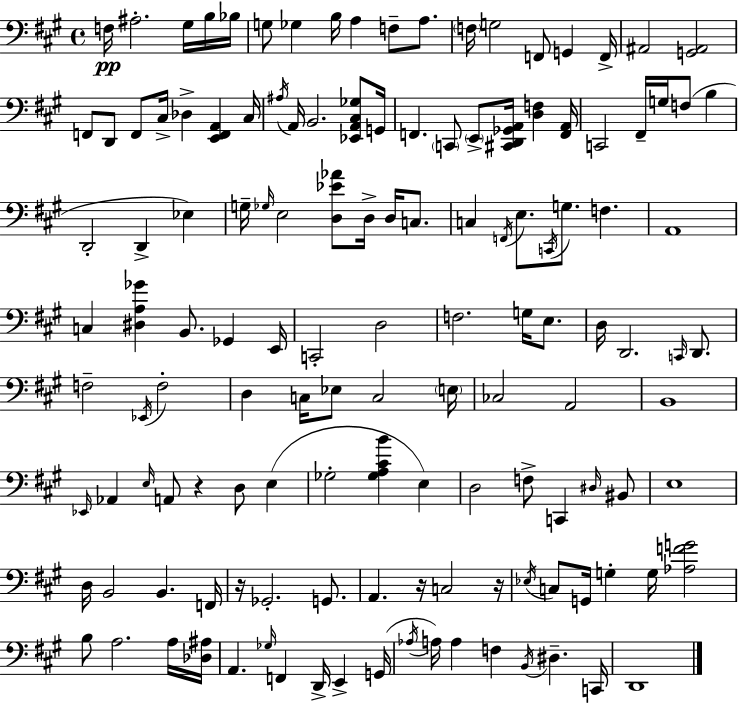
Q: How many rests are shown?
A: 4